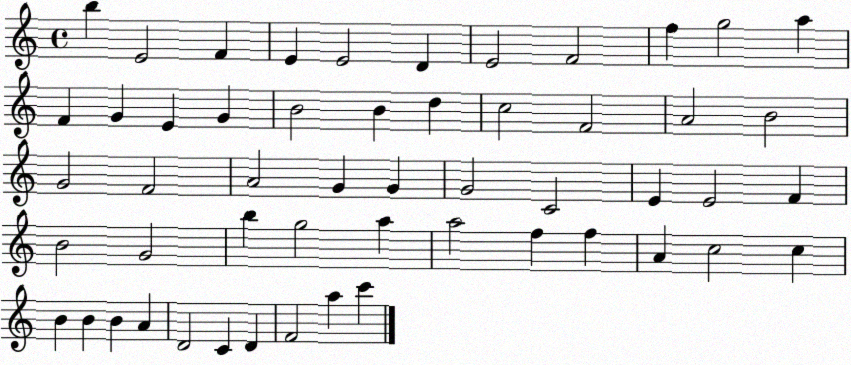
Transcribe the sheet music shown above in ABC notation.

X:1
T:
M:C
L:1/8
K:C
b2 E4 F2 | E2 E4 D2 | E4 F4 | f2 g4 a2 |
F2 G2 E2 G2 | B4 B2 d2 | c4 F4 | A4 B4 |
G4 F4 | A4 G2 G2 | G4 C4 | E2 E4 F2 |
B4 G4 | b2 g4 a2 | a4 f2 f2 | A2 c4 c2 |
B2 B2 B2 A2 | D4 C2 D2 | F4 a2 c'2 |]